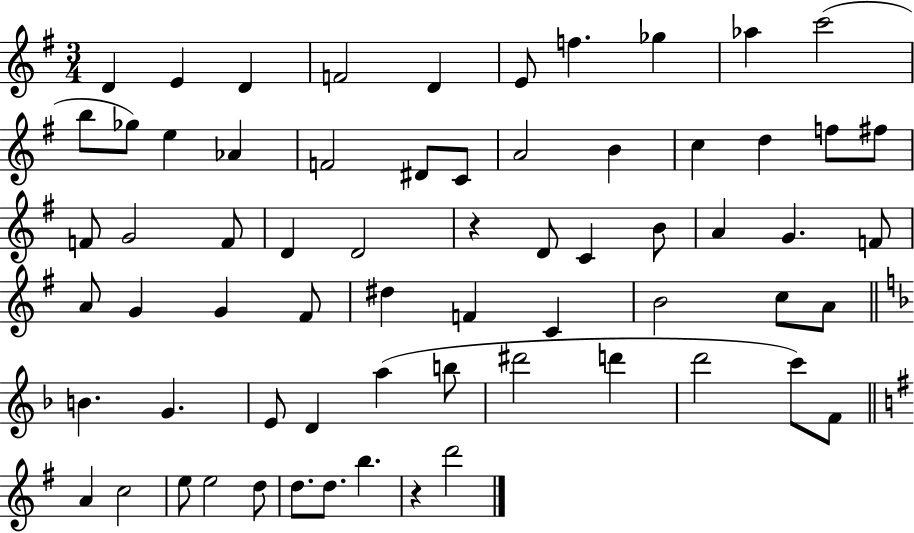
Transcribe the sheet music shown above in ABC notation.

X:1
T:
M:3/4
L:1/8
K:G
D2 E2 D2 | =F4 D2 | E =f3 _g2 | _a2 (c'4 |
b _g) e2 _A2 | =F4 ^D C | A4 B2 | c2 d2 =f ^f |
=F G4 =F | D2 D4 | z2 D C2 B | A2 G3 =F |
A G2 G2 F | ^d2 =F2 C2 | B4 c A ||
K:F
=B3 G3 | E D2 (a2 =b | ^d'4 =d'2 | d'4 c') F ||
K:G
A2 c4 | e e4 d | d3/2 d3/2 b3 | z2 d'4 |]